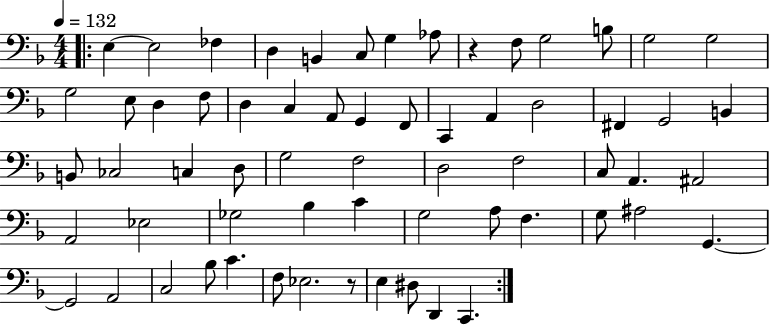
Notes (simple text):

E3/q E3/h Fb3/q D3/q B2/q C3/e G3/q Ab3/e R/q F3/e G3/h B3/e G3/h G3/h G3/h E3/e D3/q F3/e D3/q C3/q A2/e G2/q F2/e C2/q A2/q D3/h F#2/q G2/h B2/q B2/e Cb3/h C3/q D3/e G3/h F3/h D3/h F3/h C3/e A2/q. A#2/h A2/h Eb3/h Gb3/h Bb3/q C4/q G3/h A3/e F3/q. G3/e A#3/h G2/q. G2/h A2/h C3/h Bb3/e C4/q. F3/e Eb3/h. R/e E3/q D#3/e D2/q C2/q.